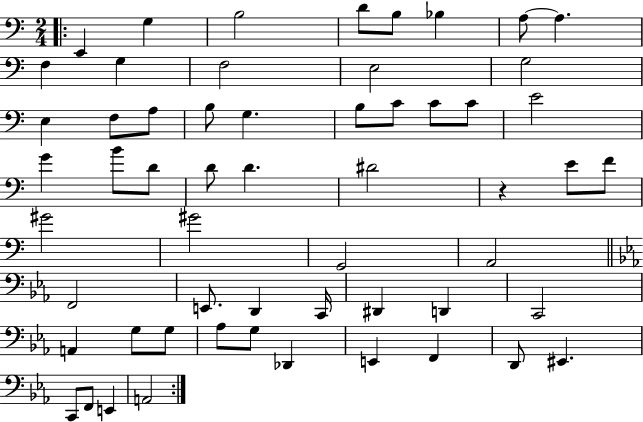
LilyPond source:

{
  \clef bass
  \numericTimeSignature
  \time 2/4
  \key c \major
  \repeat volta 2 { \bar ".|:" e,4 g4 | b2 | d'8 b8 bes4 | a8~ a4. | \break f4 g4 | f2 | e2 | g2 | \break e4 f8 a8 | b8 g4. | b8 c'8 c'8 c'8 | e'2 | \break g'4 b'8 d'8 | d'8 d'4. | dis'2 | r4 e'8 f'8 | \break gis'2 | gis'2 | g,2 | a,2 | \break \bar "||" \break \key ees \major f,2 | e,8. d,4 c,16 | dis,4 d,4 | c,2 | \break a,4 g8 g8 | aes8 g8 des,4 | e,4 f,4 | d,8 eis,4. | \break c,8 f,8 e,4 | a,2 | }
}